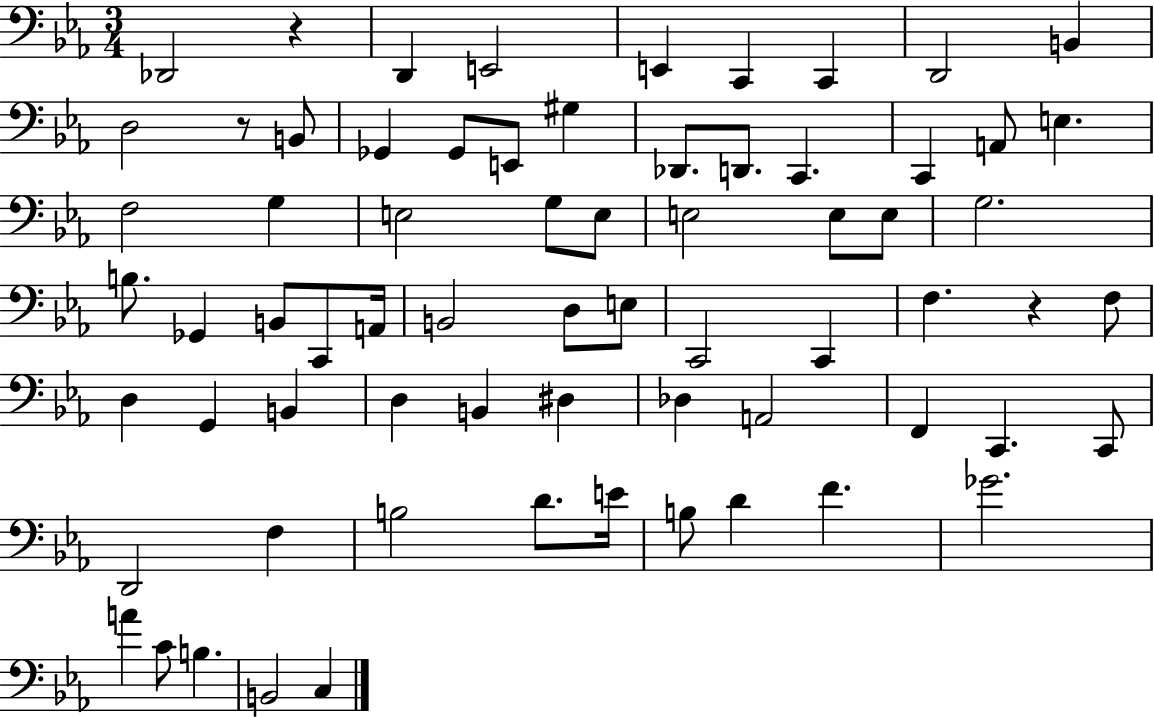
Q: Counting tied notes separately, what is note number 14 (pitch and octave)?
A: G#3